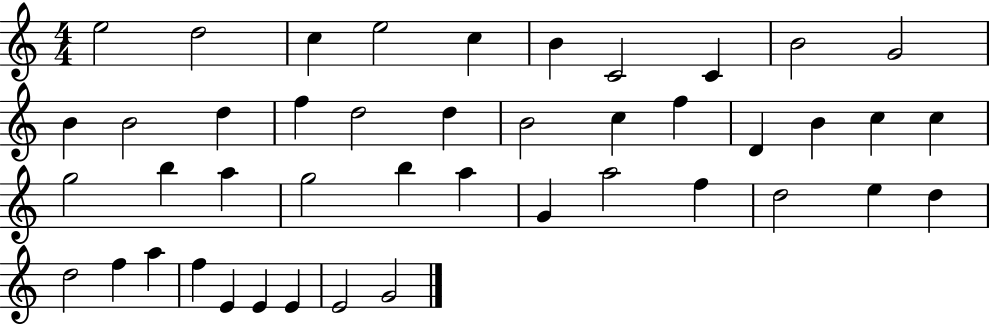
X:1
T:
M:4/4
L:1/8
K:C
e4 d4 | c2 e4 c2 | B2 C4 C2 | B4 G4 |
B2 B4 d2 | f2 d4 d2 | B4 c2 f2 | D2 B2 c2 c2 |
g4 b2 a2 | g4 b2 a2 | G2 a4 f2 | d4 e2 d2 |
d4 f2 a2 | f2 E2 E2 E2 | E4 G4 |]